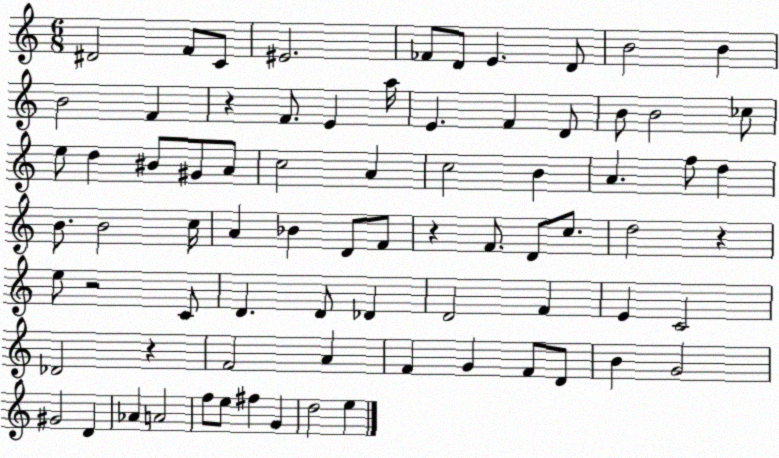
X:1
T:
M:6/8
L:1/8
K:C
^D4 F C | ^E6 | _F D E3 D | B4 B2 |
B4 F2 | z2 F3/2 E2 a/2 | E3 F2 D | B B4 _c |
e d2 ^B ^G A | c4 A2 | c4 B2 | A3 f d2 |
B3/2 B4 c/2 | A2 _B2 D F | z2 F3/2 D c3/2 | d4 z2 |
e z4 C | D3 D _D2 | D4 F2 | E2 C4 |
_D4 z2 | F4 A2 | F2 G2 F D | B2 G4 |
^G4 D2 | _A2 =A4 | f e ^f2 G2 | d4 e2 |]